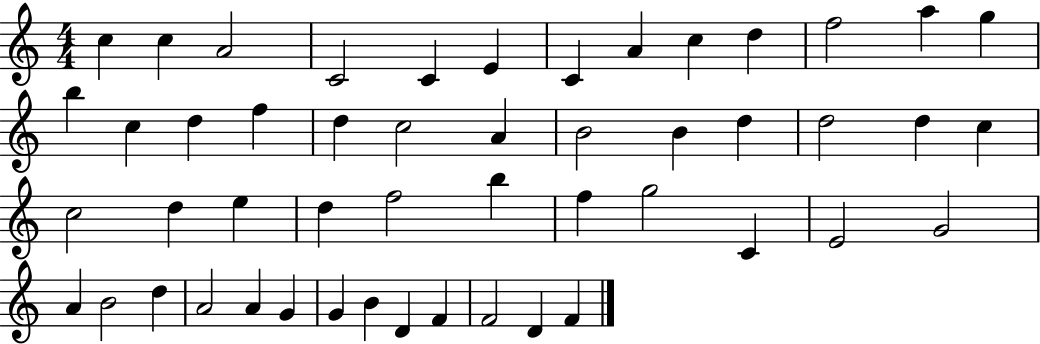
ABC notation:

X:1
T:
M:4/4
L:1/8
K:C
c2 c2 A4 | C4 C2 E2 | C2 A2 c2 d2 | f4 a2 g2 |
b2 c2 d2 f2 | d2 c4 A2 | B4 B2 d2 | d4 d2 c2 |
c4 d2 e2 | d2 f4 b2 | f2 g4 C2 | E4 G4 |
A2 B4 d2 | A4 A2 G2 | G2 B2 D2 F2 | F4 D2 F2 |]